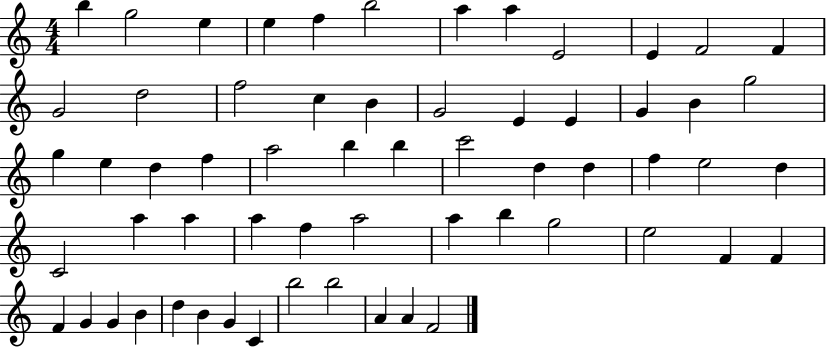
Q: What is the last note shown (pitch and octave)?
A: F4